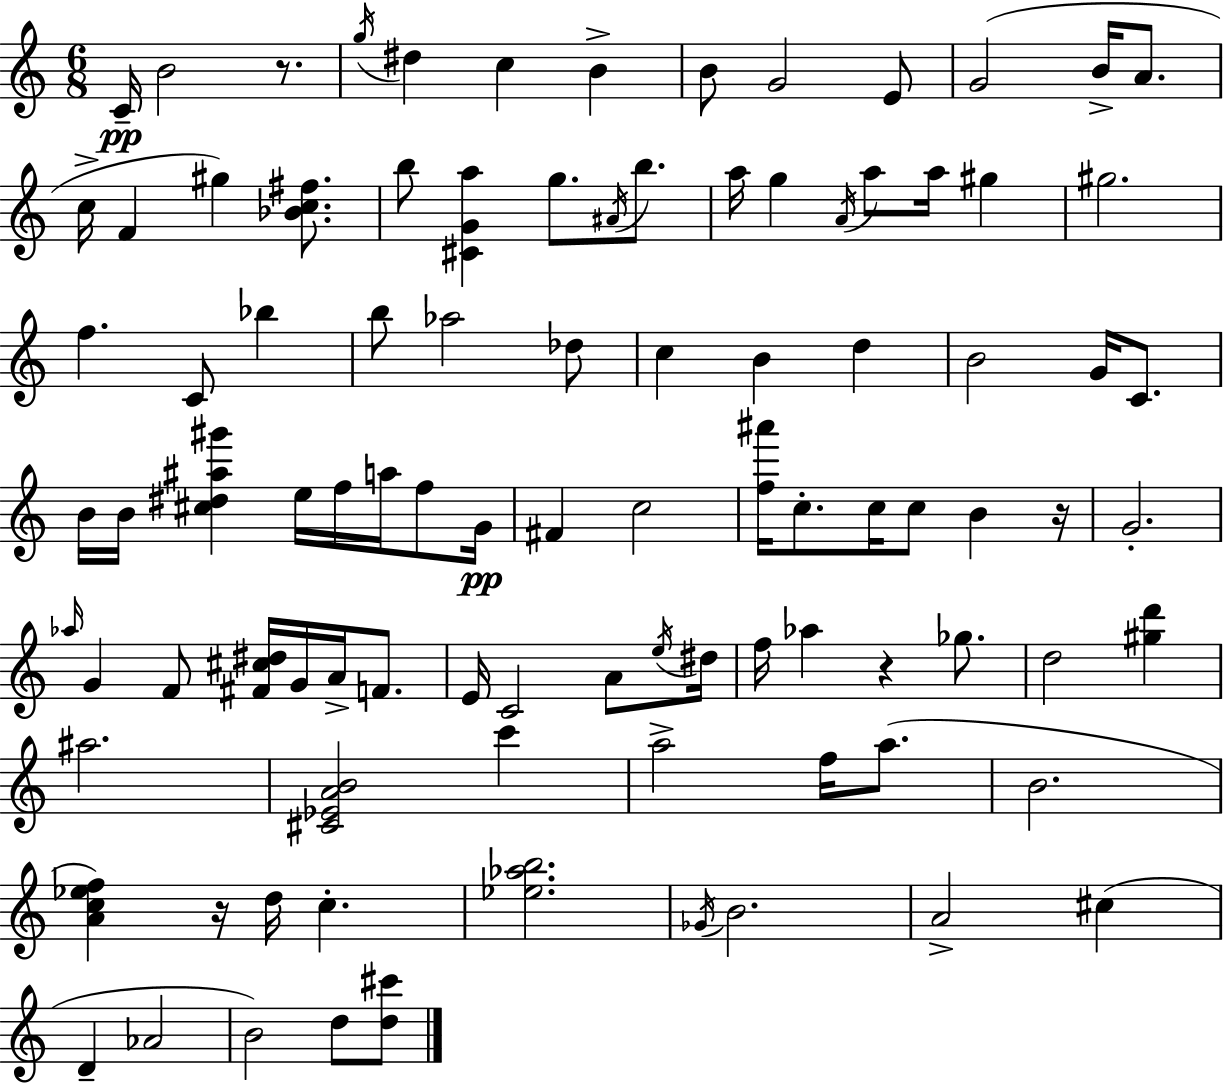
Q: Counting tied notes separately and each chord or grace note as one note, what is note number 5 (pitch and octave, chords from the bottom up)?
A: C5